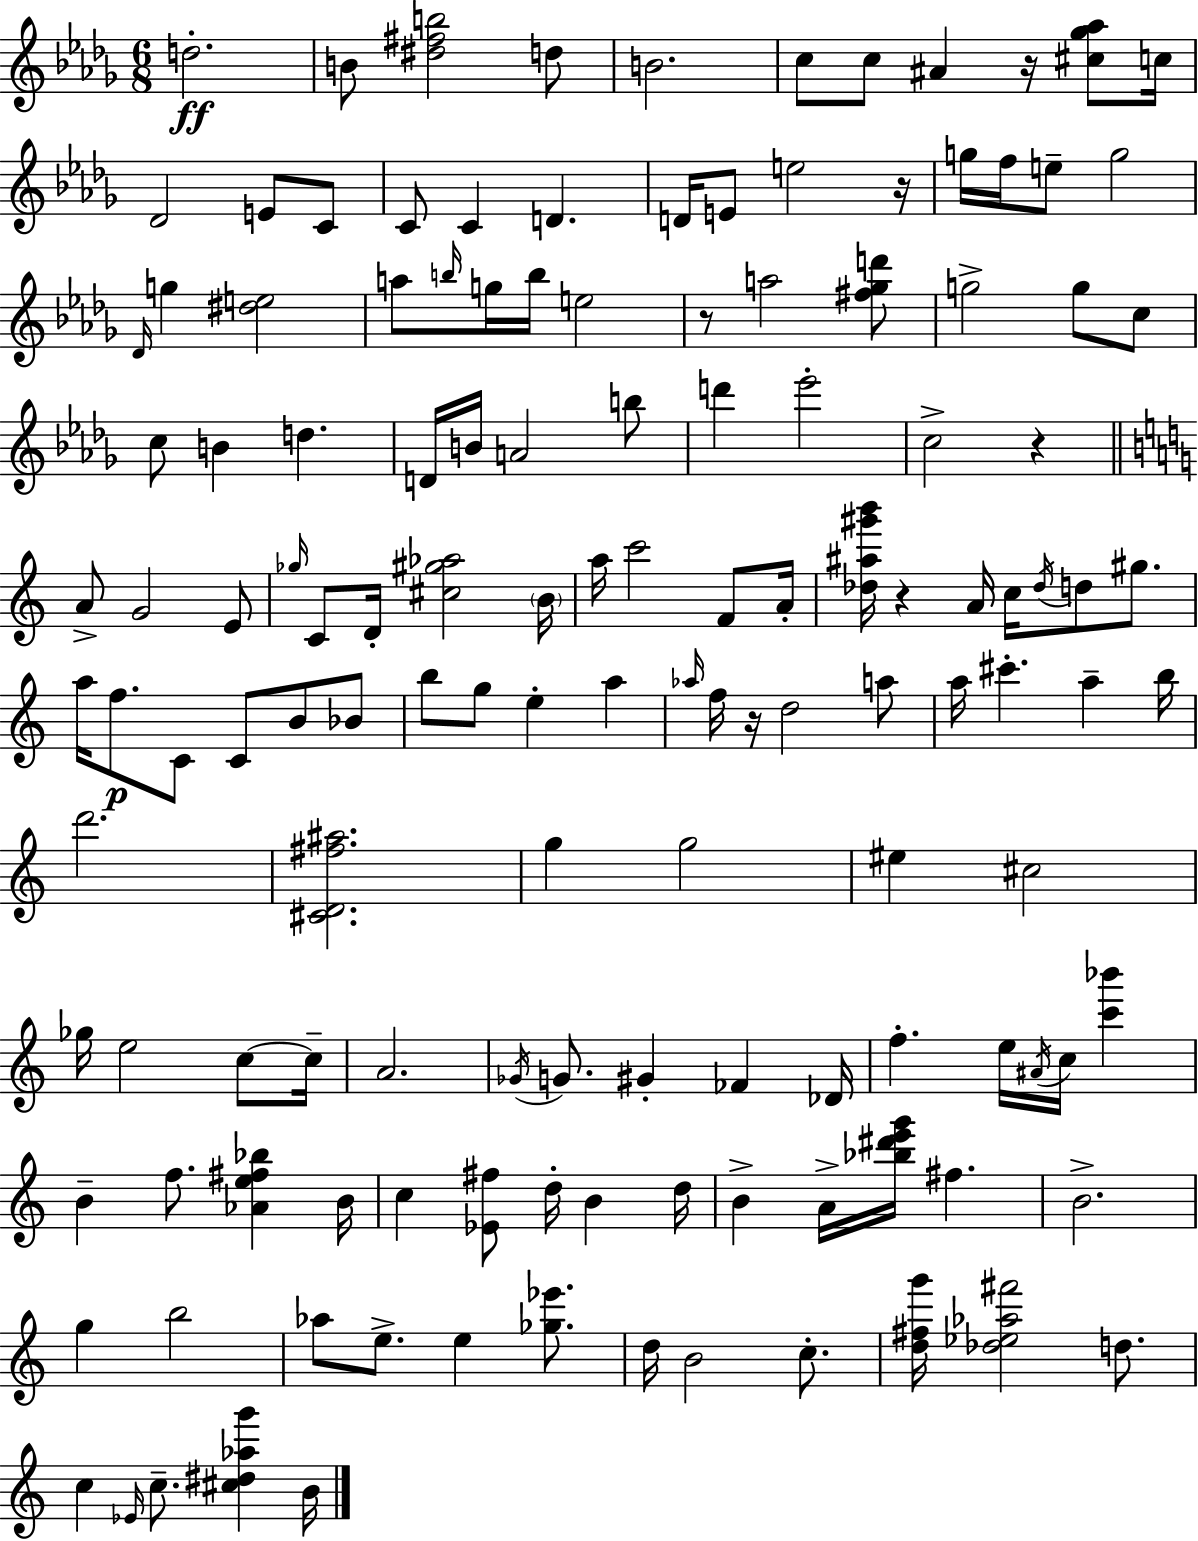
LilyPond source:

{
  \clef treble
  \numericTimeSignature
  \time 6/8
  \key bes \minor
  d''2.-.\ff | b'8 <dis'' fis'' b''>2 d''8 | b'2. | c''8 c''8 ais'4 r16 <cis'' ges'' aes''>8 c''16 | \break des'2 e'8 c'8 | c'8 c'4 d'4. | d'16 e'8 e''2 r16 | g''16 f''16 e''8-- g''2 | \break \grace { des'16 } g''4 <dis'' e''>2 | a''8 \grace { b''16 } g''16 b''16 e''2 | r8 a''2 <fis'' ges'' d'''>8 | g''2-> g''8 c''8 | \break c''8 b'4 d''4. | d'16 b'16 a'2 b''8 | d'''4 ees'''2-. | c''2-> r4 | \break \bar "||" \break \key c \major a'8-> g'2 e'8 | \grace { ges''16 } c'8 d'16-. <cis'' gis'' aes''>2 \parenthesize b'16 | a''16 c'''2 f'8 a'16-. | <des'' ais'' gis''' b'''>16 r4 a'16 c''16 \acciaccatura { des''16 } d''8 gis''8. | \break a''16 f''8.\p c'8 c'8 b'8 bes'8 | b''8 g''8 e''4-. a''4 | \grace { aes''16 } f''16 r16 d''2 a''8 | a''16 cis'''4.-. a''4-- b''16 | \break d'''2. | <cis' d' fis'' ais''>2. | g''4 g''2 | eis''4 cis''2 | \break ges''16 e''2 c''8~ c''16-- | a'2. | \acciaccatura { ges'16 } g'8. gis'4-. fes'4 des'16 | f''4.-. e''16 \acciaccatura { ais'16 } c''16 <c''' bes'''>4 | \break b'4-- f''8. <aes' e'' fis'' bes''>4 b'16 | c''4 <ees' fis''>8 d''16-. b'4 d''16 | b'4-> a'16-> <bes'' dis''' e''' g'''>16 fis''4. | b'2.-> | \break g''4 b''2 | aes''8 e''8.-> e''4 <ges'' ees'''>8. | d''16 b'2 c''8.-. | <d'' fis'' g'''>16 <des'' ees'' aes'' fis'''>2 d''8. | \break c''4 \grace { ees'16 } c''8.-- <cis'' dis'' aes'' g'''>4 b'16 | \bar "|."
}